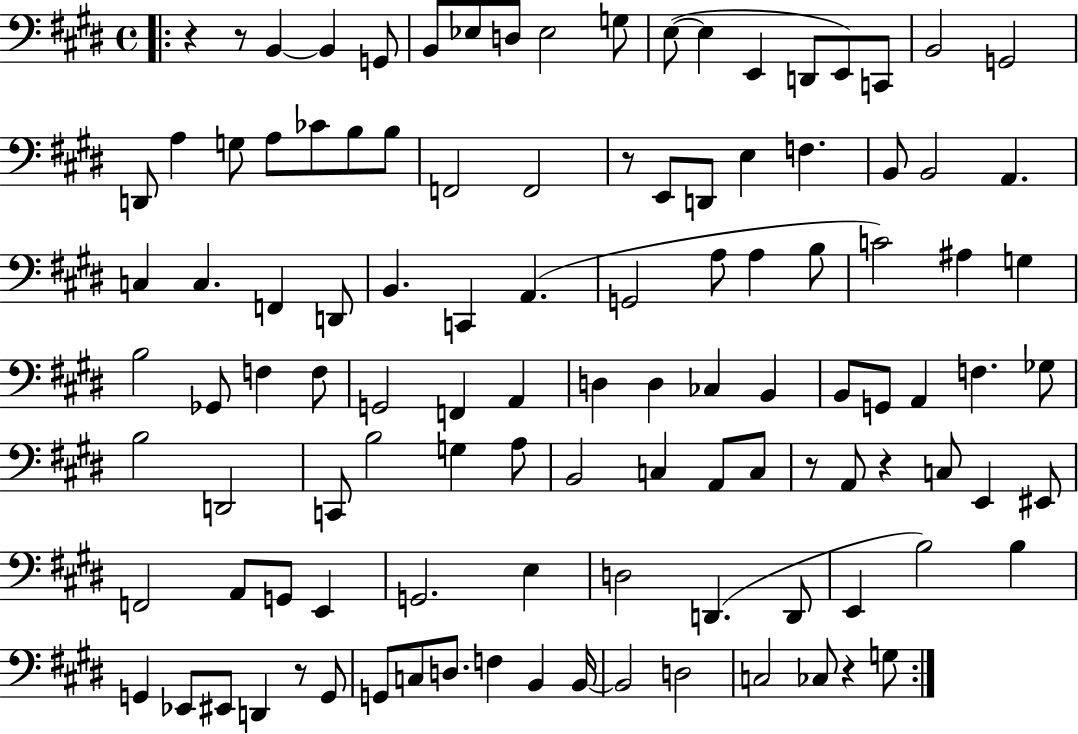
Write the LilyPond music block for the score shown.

{
  \clef bass
  \time 4/4
  \defaultTimeSignature
  \key e \major
  \repeat volta 2 { \bar ".|:" r4 r8 b,4~ b,4 g,8 | b,8 ees8 d8 ees2 g8 | e8~( e4 e,4 d,8 e,8) c,8 | b,2 g,2 | \break d,8 a4 g8 a8 ces'8 b8 b8 | f,2 f,2 | r8 e,8 d,8 e4 f4. | b,8 b,2 a,4. | \break c4 c4. f,4 d,8 | b,4. c,4 a,4.( | g,2 a8 a4 b8 | c'2) ais4 g4 | \break b2 ges,8 f4 f8 | g,2 f,4 a,4 | d4 d4 ces4 b,4 | b,8 g,8 a,4 f4. ges8 | \break b2 d,2 | c,8 b2 g4 a8 | b,2 c4 a,8 c8 | r8 a,8 r4 c8 e,4 eis,8 | \break f,2 a,8 g,8 e,4 | g,2. e4 | d2 d,4.( d,8 | e,4 b2) b4 | \break g,4 ees,8 eis,8 d,4 r8 g,8 | g,8 c8 d8. f4 b,4 b,16~ | b,2 d2 | c2 ces8 r4 g8 | \break }
}